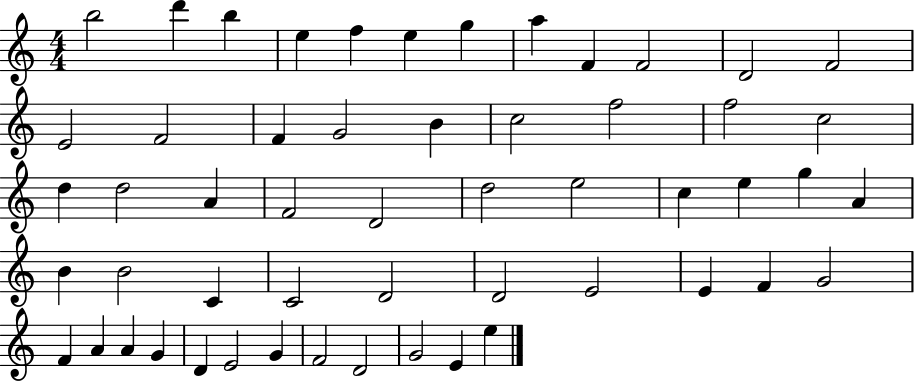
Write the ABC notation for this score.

X:1
T:
M:4/4
L:1/8
K:C
b4 d'2 b2 | e2 f2 e2 g2 | a2 F2 F4 | D4 F4 |
E4 F4 | F2 G4 B2 | c4 f4 | f4 c4 |
d2 d4 A2 | F4 D4 | d4 e4 | c2 e2 g2 A2 |
B2 B4 C2 | C4 D4 | D4 E4 | E2 F2 G4 |
F2 A2 A2 G2 | D2 E4 G2 | F4 D4 | G4 E2 e2 |]